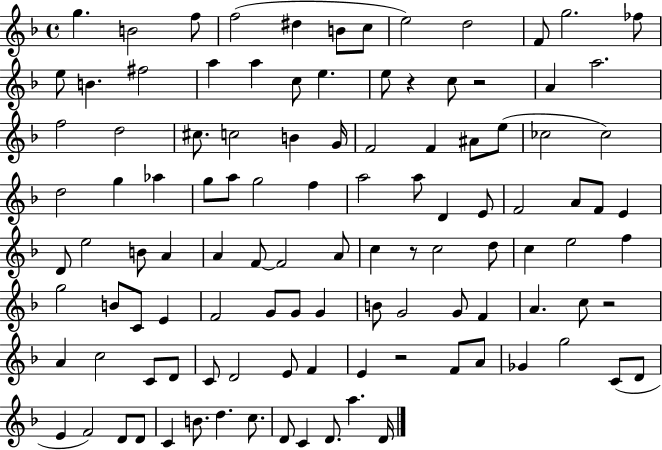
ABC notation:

X:1
T:
M:C
L:1/8
K:F
g3 =B4 f | (f4 ^d2 =B c | e4) d4 | F g6 _f |
e =B3 ^f4 | a2 a2 c e3 | e z2 c z4 | A2 a6 |
f4 d4 | ^c3/2 =c4 =B2 G/2 | F4 F2 ^A (e | _c4 _c4) |
d4 g2 _a2 | g a g4 f2 | a4 a D2 E | F4 A F E2 |
D e4 =B A2 | A2 F- F4 A | c2 z c4 d | c2 e4 f2 |
g4 =B C E2 | F4 G G G2 | =B G4 G F2 | A3 c z4 |
A2 c4 C D | C D4 E F2 | E2 z4 F A | _G2 =g4 (C D |
E2 F4) D D | C2 =B3/2 d3 c3/2 | D C2 D3/2 a3 D/2 |]